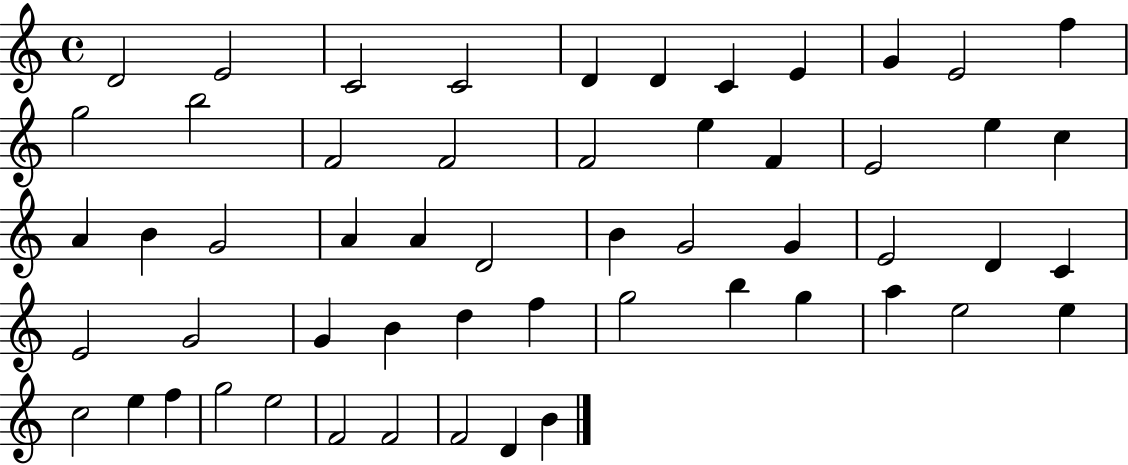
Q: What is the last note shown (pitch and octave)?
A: B4